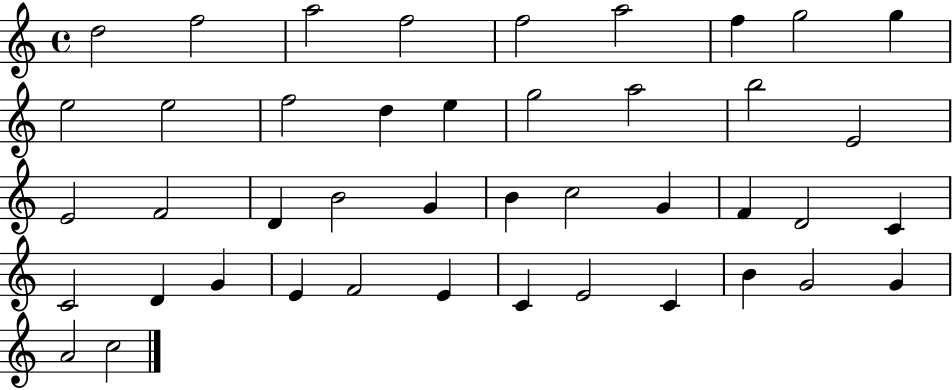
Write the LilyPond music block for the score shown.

{
  \clef treble
  \time 4/4
  \defaultTimeSignature
  \key c \major
  d''2 f''2 | a''2 f''2 | f''2 a''2 | f''4 g''2 g''4 | \break e''2 e''2 | f''2 d''4 e''4 | g''2 a''2 | b''2 e'2 | \break e'2 f'2 | d'4 b'2 g'4 | b'4 c''2 g'4 | f'4 d'2 c'4 | \break c'2 d'4 g'4 | e'4 f'2 e'4 | c'4 e'2 c'4 | b'4 g'2 g'4 | \break a'2 c''2 | \bar "|."
}